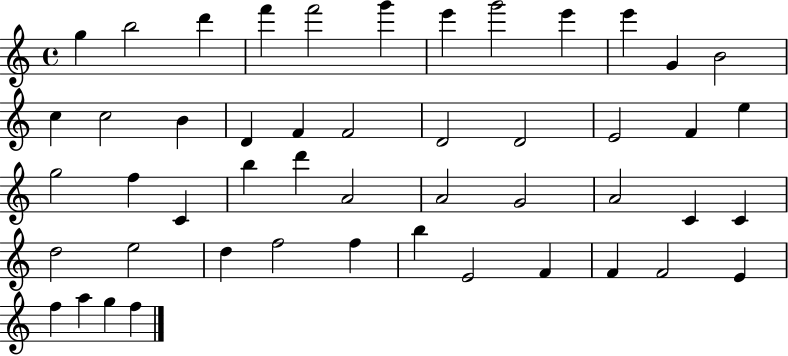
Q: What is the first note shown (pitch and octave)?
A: G5